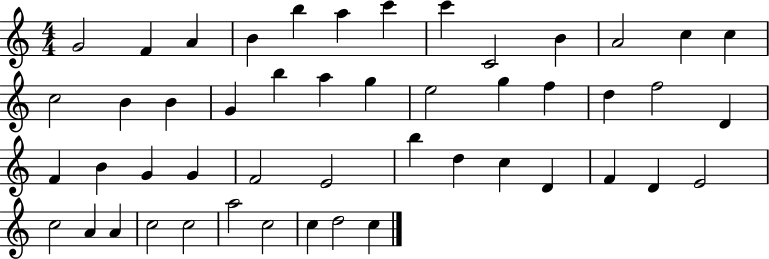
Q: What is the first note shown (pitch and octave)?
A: G4